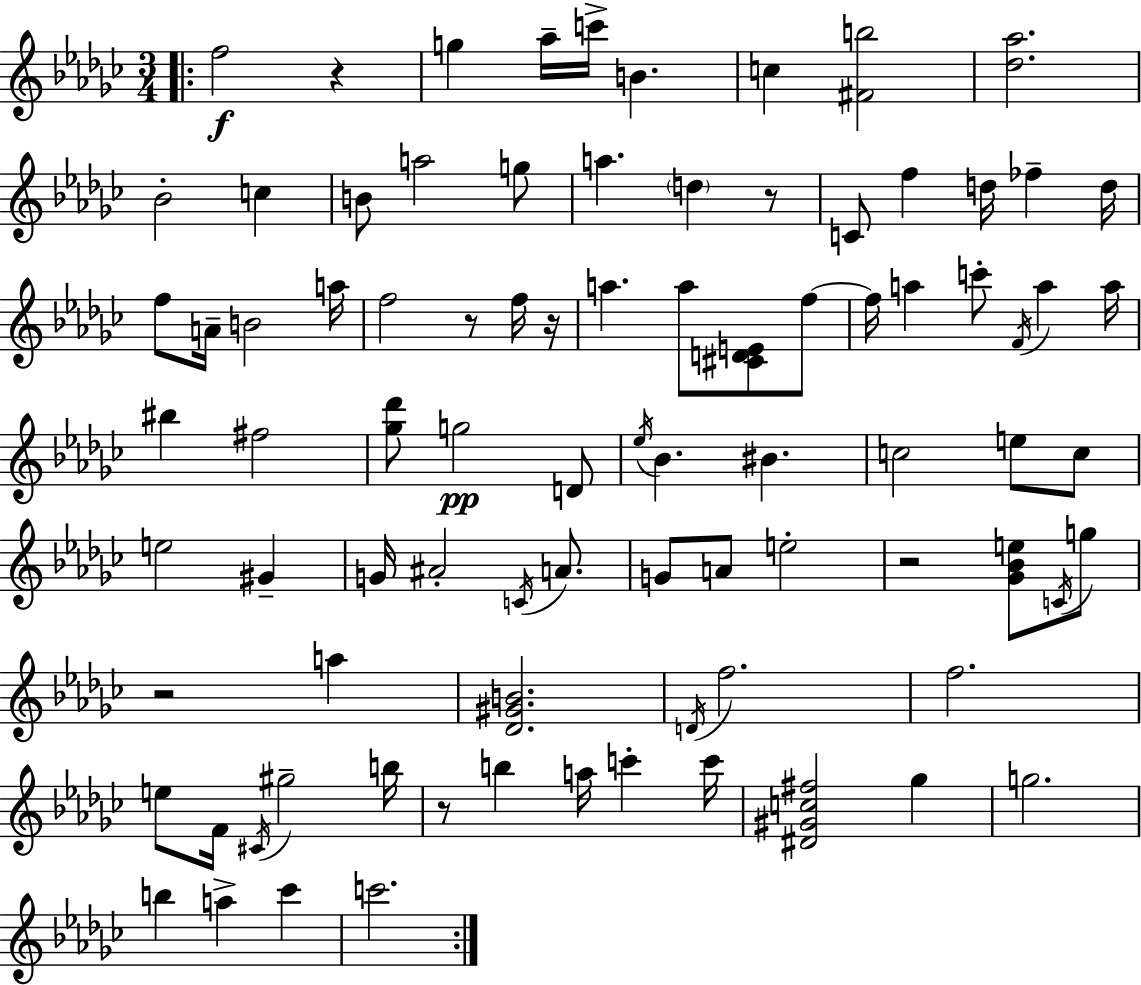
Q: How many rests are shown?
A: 7